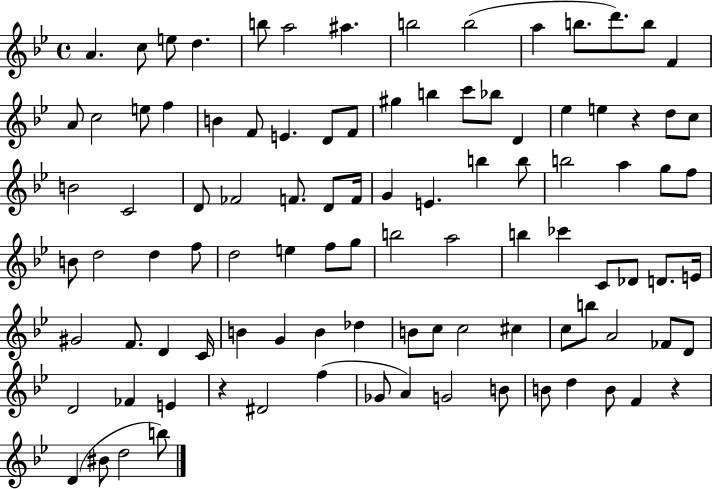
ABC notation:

X:1
T:
M:C
L:1/8
K:Bb
A3 c =e d3 | =b a4 ^a3 | =b4 (=b4 | a2 =b3/2 d'3/2) =b F2 |
A c4 =e f2 | =B2 F =E3 D F | ^g2 =b2 c' _b D2 | e2 =e2 z2 d c |
=B4 C4 | D _F4 =F3/2 D =F/2 | G2 =E3 =b2 =b | =b4 a2 g f |
=B d4 d2 f | d4 =e2 f g | =b4 a4 | =b2 _c'2 =C _D =D3/2 =E/2 |
^G4 F3/2 D2 C/2 | =B2 G2 =B2 _d2 | =B c c4 ^c2 | c =b A4 _F D |
D4 _F2 =E2 | z2 ^D4 (f2 | _G A2) =G4 =B | =B d2 =B F2 z2 |
(D2 ^B d4 =b) |]